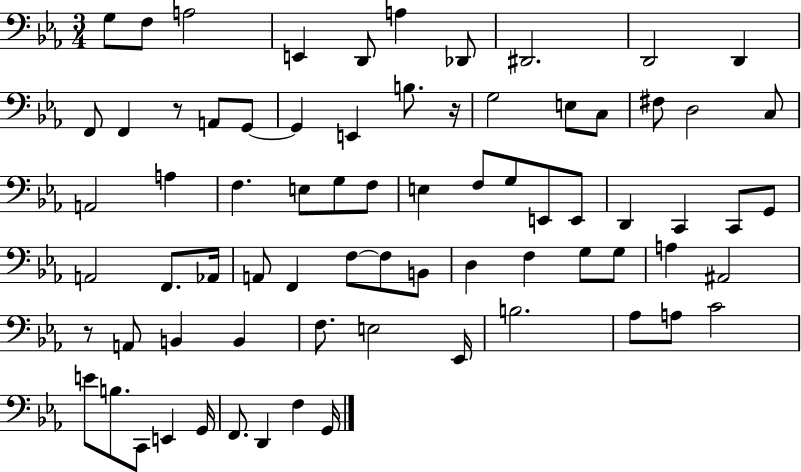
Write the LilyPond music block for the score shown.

{
  \clef bass
  \numericTimeSignature
  \time 3/4
  \key ees \major
  g8 f8 a2 | e,4 d,8 a4 des,8 | dis,2. | d,2 d,4 | \break f,8 f,4 r8 a,8 g,8~ | g,4 e,4 b8. r16 | g2 e8 c8 | fis8 d2 c8 | \break a,2 a4 | f4. e8 g8 f8 | e4 f8 g8 e,8 e,8 | d,4 c,4 c,8 g,8 | \break a,2 f,8. aes,16 | a,8 f,4 f8~ f8 b,8 | d4 f4 g8 g8 | a4 ais,2 | \break r8 a,8 b,4 b,4 | f8. e2 ees,16 | b2. | aes8 a8 c'2 | \break e'8 b8. c,8 e,4 g,16 | f,8. d,4 f4 g,16 | \bar "|."
}